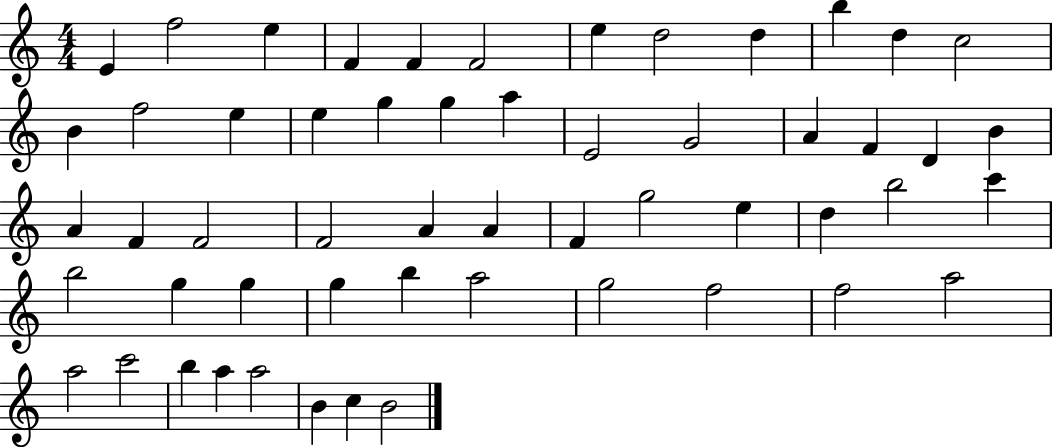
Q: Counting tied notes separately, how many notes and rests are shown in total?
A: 55